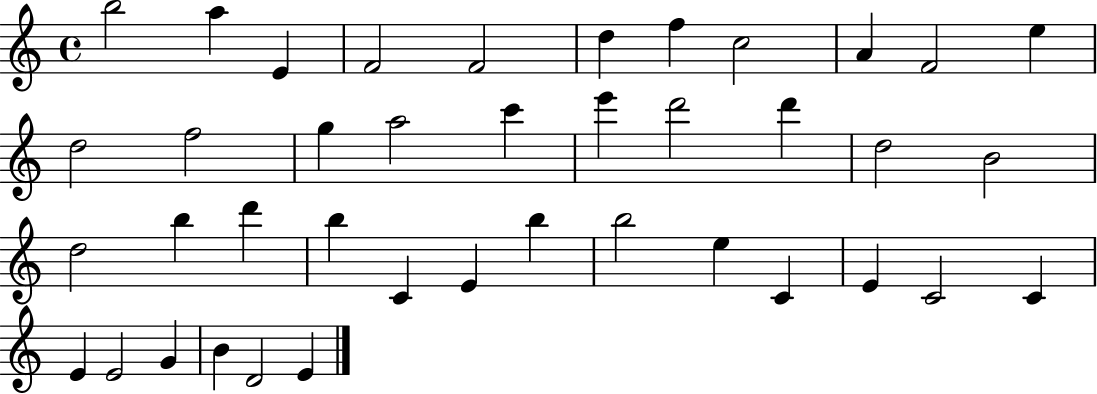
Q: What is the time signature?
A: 4/4